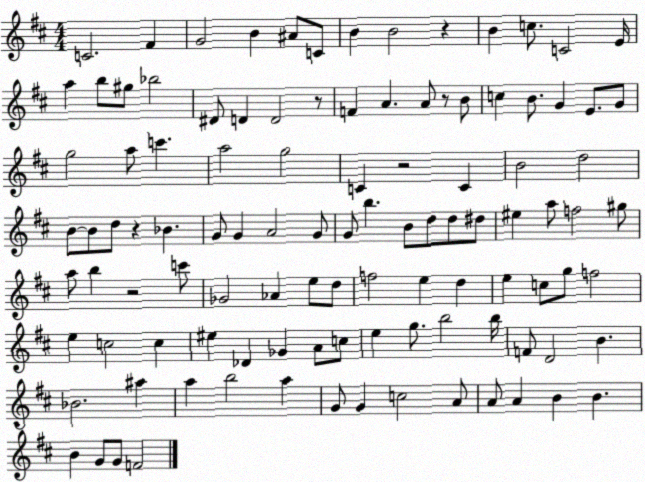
X:1
T:
M:4/4
L:1/8
K:D
=C6 F2 | G4 B2 ^A =C | B2 B4 z2 | B2 =c3/2 =C4 E/2 |
a2 b ^g _b4 | ^D =D2 =D4 z | =F2 A3 A z B | =c2 B3/2 G2 E3/2 G |
g4 a =c'3 | a4 g4 | =C2 z4 =C2 | B4 d4 |
B- B d z2 _B3 | G G2 A4 G | G b3 B d d ^d | ^e2 a =f4 ^g |
a b2 z4 =c' | _G4 _A2 e d | =f4 e2 d2 | e2 =c g =f4 |
e2 =c4 =c2 | ^e2 _D2 _G2 A =c | e2 g3/2 b4 b/2 | =F D4 B3 |
_B6 ^a2 | a2 b4 a2 | G G2 =c4 A | A A2 B2 B3 |
B2 G G =F4 |]